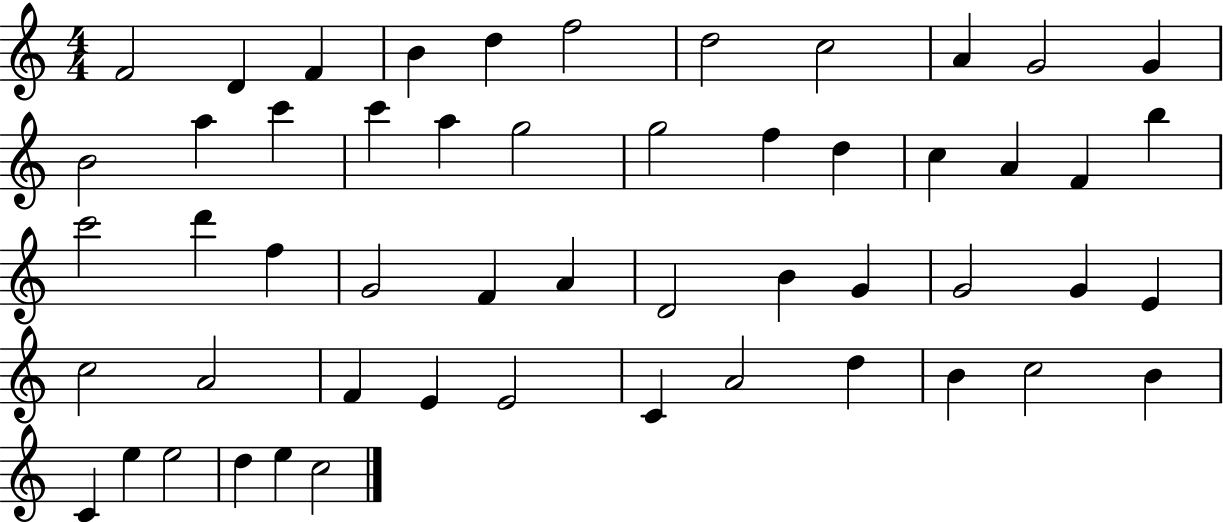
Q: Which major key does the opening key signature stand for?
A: C major